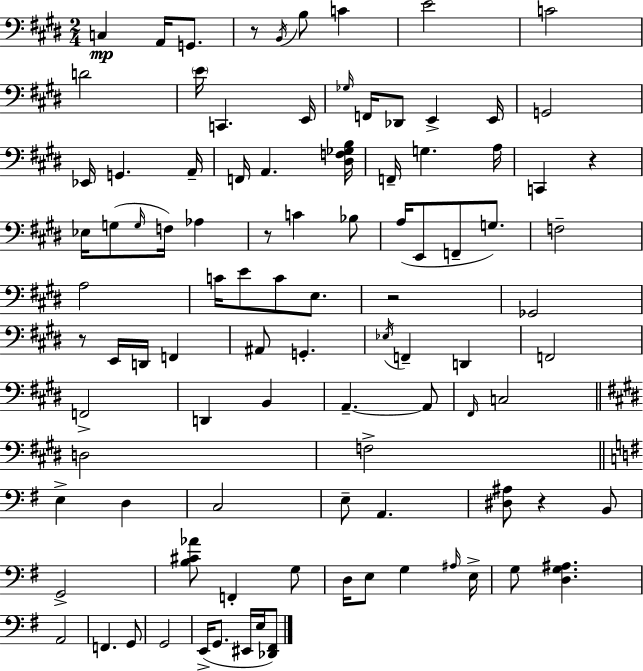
{
  \clef bass
  \numericTimeSignature
  \time 2/4
  \key e \major
  c4\mp a,16 g,8. | r8 \acciaccatura { b,16 } b8 c'4 | e'2 | c'2 | \break d'2 | \parenthesize e'16 c,4. e,16 | \grace { ges16 } f,16 des,8 e,4-> e,16 | g,2 | \break ees,16 g,4. a,16-- | f,16 a,4. <dis f ges b>16 | f,16-- g4. a16 | c,4 r4 | \break ees16 g8( \grace { g16 } f16) aes4 | r8 c'4 bes8 | a16( e,8 f,8-- g8.) | f2-- | \break a2 | c'16 e'8 c'8 e8. | r2 | ges,2 | \break r8 e,16 d,16 f,4 | ais,8 g,4.-. | \acciaccatura { ees16 } f,4-- d,4 | f,2 | \break f,2-> | d,4 b,4 | a,4.--~ a,8 | \grace { fis,16 } c2 | \break \bar "||" \break \key e \major d2 | f2-> | \bar "||" \break \key g \major e4-> d4 | c2 | e8-- a,4. | <dis ais>8 r4 b,8 | \break g,2-> | <b cis' aes'>8 f,4-. g8 | d16 e8 g4 \grace { ais16 } e16-> | g8 <d g ais>4. | \break a,2 | f,4. g,8 | g,2 | e,16->( g,8. eis,16 e16 <des, fis,>8) | \break \bar "|."
}